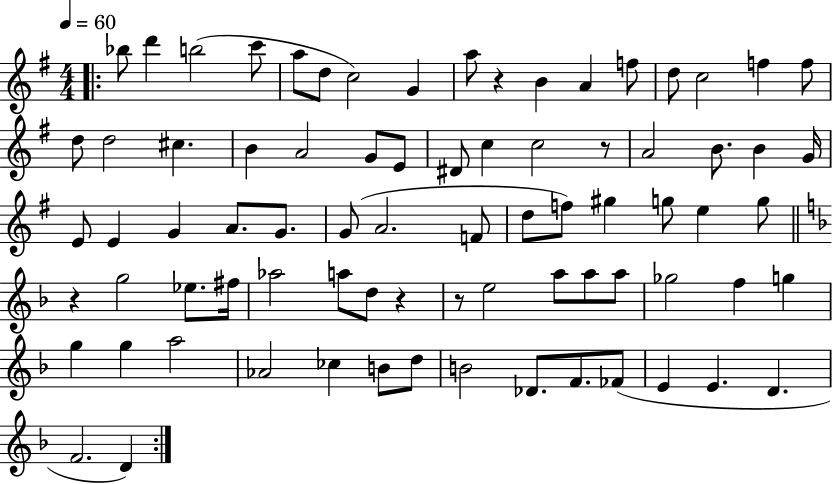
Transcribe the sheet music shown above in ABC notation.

X:1
T:
M:4/4
L:1/8
Q:1/4=60
K:G
|: _b d'2 (=b4 c' | a d c4) G2 | a z2 B2 A2 =f | d c4 =f2 =f |
d d4 ^c3 | B2 A4 G E | ^D c2 c4 z | A4 B3/2 B2 G/2 |
E E2 G2 A3/2 G3/2 | (G A6 =F | d =f) ^g2 =g e2 =g ||
K:F
z2 g4 _e3/2 ^f/2 | _a4 =a d z2 | z e4 a a a | _g4 f2 =g2 |
g2 g2 a4 | _A4 _c2 =B d | =B4 _D3/2 F3/2 (_F | E2 E3 D3 |
F6 D2) :|